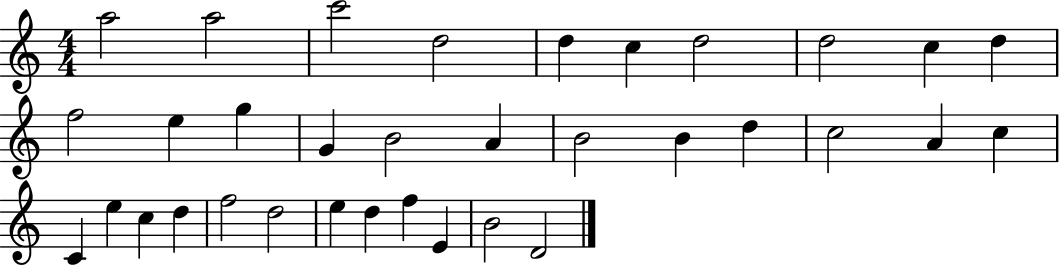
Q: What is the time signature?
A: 4/4